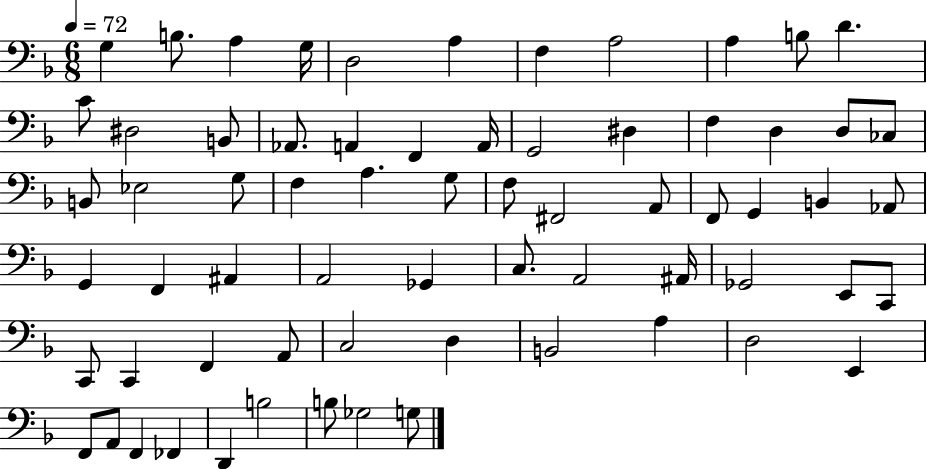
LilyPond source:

{
  \clef bass
  \numericTimeSignature
  \time 6/8
  \key f \major
  \tempo 4 = 72
  g4 b8. a4 g16 | d2 a4 | f4 a2 | a4 b8 d'4. | \break c'8 dis2 b,8 | aes,8. a,4 f,4 a,16 | g,2 dis4 | f4 d4 d8 ces8 | \break b,8 ees2 g8 | f4 a4. g8 | f8 fis,2 a,8 | f,8 g,4 b,4 aes,8 | \break g,4 f,4 ais,4 | a,2 ges,4 | c8. a,2 ais,16 | ges,2 e,8 c,8 | \break c,8 c,4 f,4 a,8 | c2 d4 | b,2 a4 | d2 e,4 | \break f,8 a,8 f,4 fes,4 | d,4 b2 | b8 ges2 g8 | \bar "|."
}